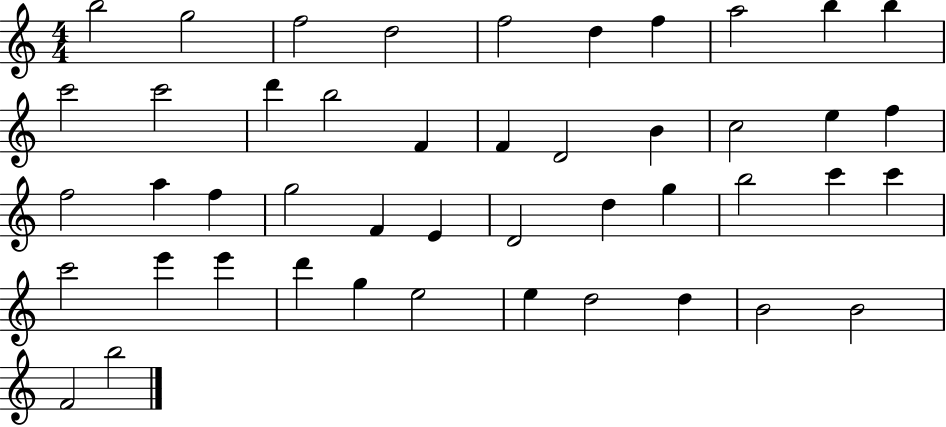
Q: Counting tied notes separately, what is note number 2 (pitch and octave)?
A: G5